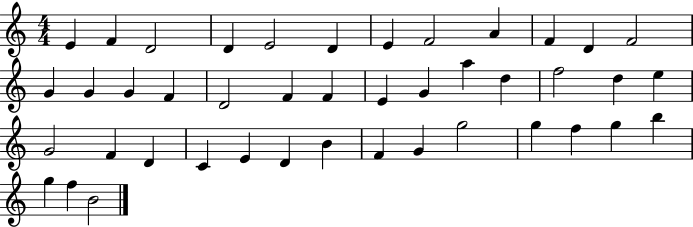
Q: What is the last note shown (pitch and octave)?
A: B4